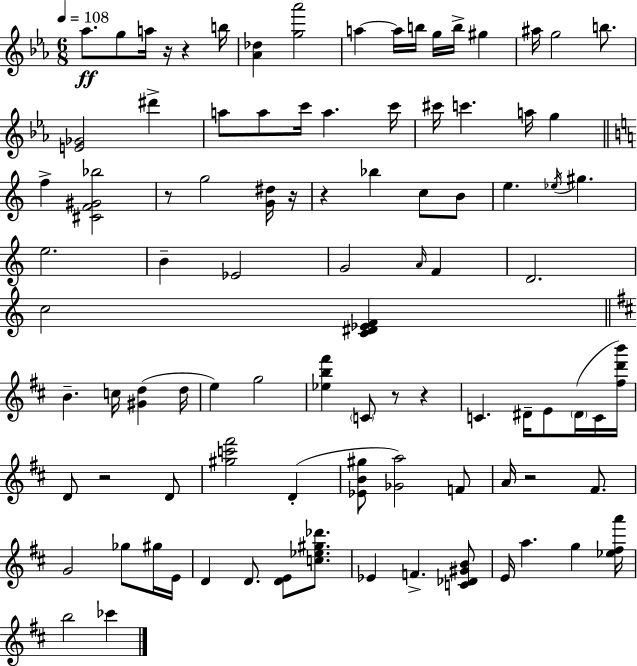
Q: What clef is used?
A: treble